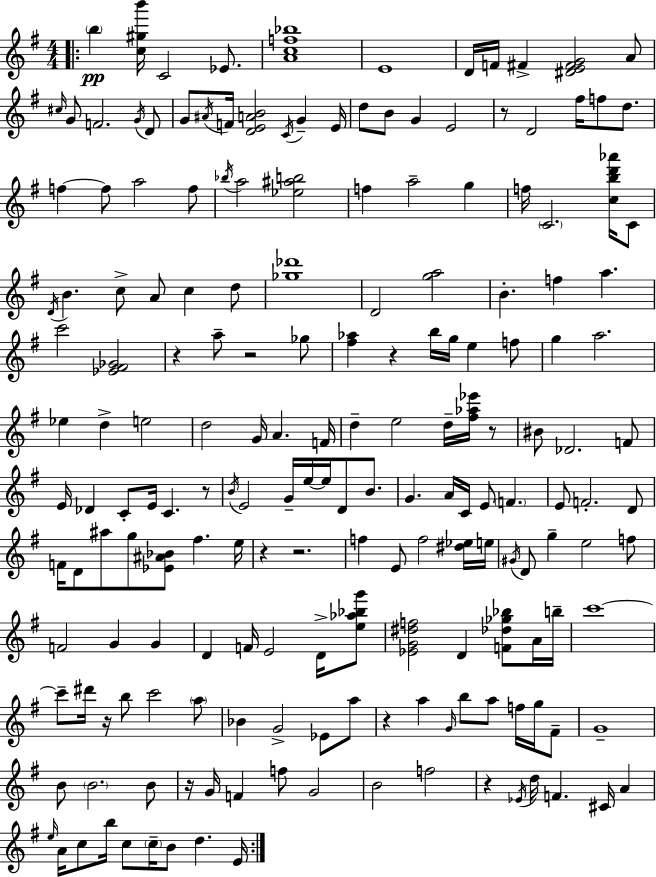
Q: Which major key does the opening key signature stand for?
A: G major